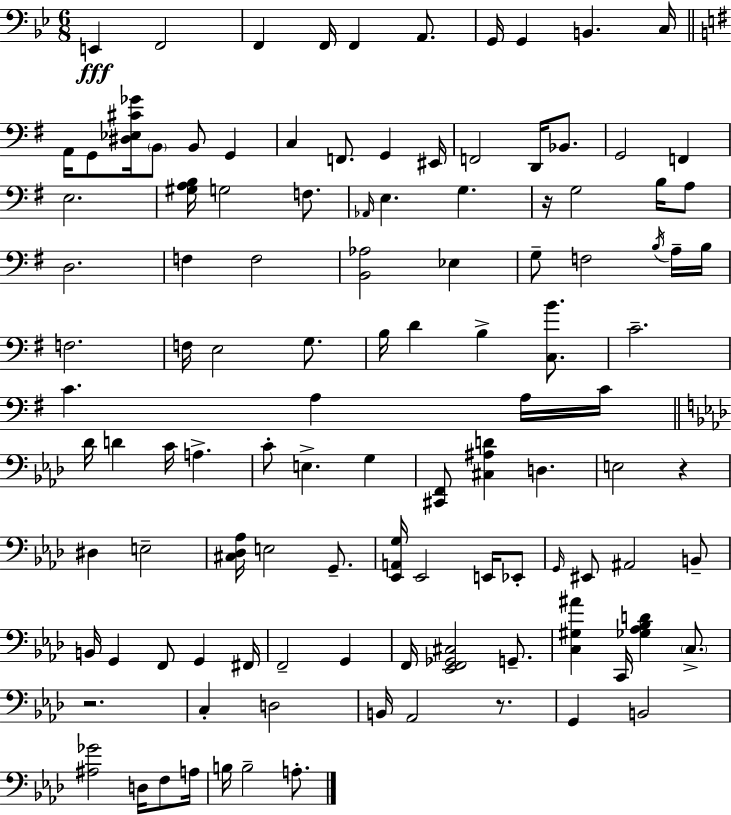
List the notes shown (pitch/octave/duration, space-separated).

E2/q F2/h F2/q F2/s F2/q A2/e. G2/s G2/q B2/q. C3/s A2/s G2/e [D#3,Eb3,C#4,Gb4]/s B2/e B2/e G2/q C3/q F2/e. G2/q E#2/s F2/h D2/s Bb2/e. G2/h F2/q E3/h. [G#3,A3,B3]/s G3/h F3/e. {Ab2/s} E3/q. G3/q. R/s G3/h B3/s A3/e D3/h. F3/q F3/h [B2,Ab3]/h Eb3/q G3/e F3/h {B3/s} A3/s B3/s F3/h. F3/s E3/h G3/e. B3/s D4/q B3/q [C3,B4]/e. C4/h. C4/q. A3/q A3/s C4/s Db4/s D4/q C4/s A3/q. C4/e E3/q. G3/q [C#2,F2]/e [C#3,A#3,D4]/q D3/q. E3/h R/q D#3/q E3/h [C#3,Db3,Ab3]/s E3/h G2/e. [Eb2,A2,G3]/s Eb2/h E2/s Eb2/e {G2/s} E#2/e A#2/h B2/e B2/s G2/q F2/e G2/q F#2/s F2/h G2/q F2/s [Eb2,F2,Gb2,C#3]/h G2/e. [C3,G#3,A#4]/q C2/s [Gb3,Ab3,Bb3,D4]/q C3/e. R/h. C3/q D3/h B2/s Ab2/h R/e. G2/q B2/h [A#3,Gb4]/h D3/s F3/e A3/s B3/s B3/h A3/e.